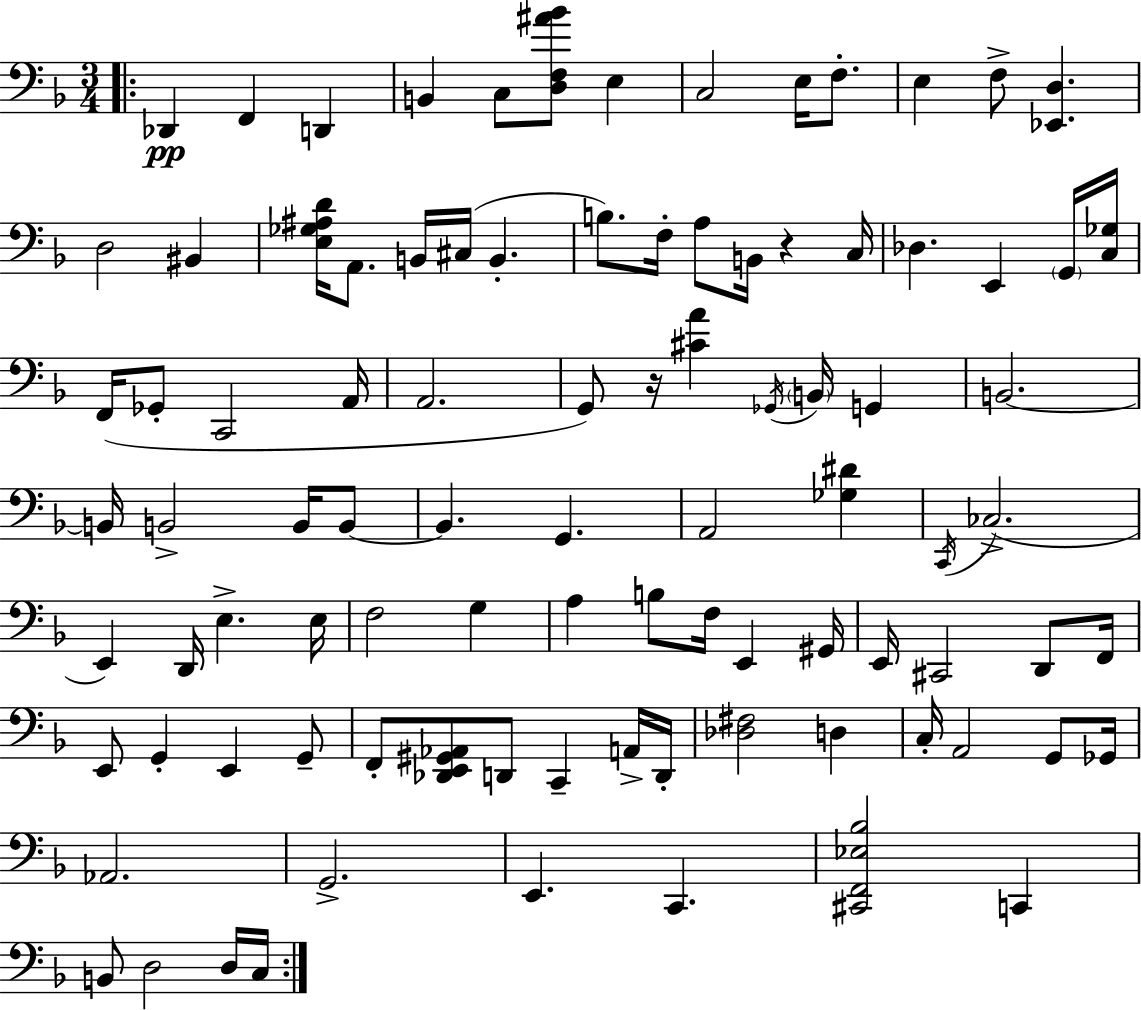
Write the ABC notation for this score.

X:1
T:
M:3/4
L:1/8
K:Dm clef=bass
|: !pp!_D,,2 F,,2 =D,,2 | =B,,2 C, [D,F,^A_B] E,2 | C,4 E,/2 .F,3/2 | E,2 !accent!F, [_E,,D,]3 |
D,4 ^B,,2 | [E,_G,^A,D]/2 =A,,3/2 =B,,/2 (^C,/2 .=B,,3 | =B,3/2) .F,/2 A, =B,,/2 z2 C,/2 | _D,3 E,,2 G,,/2 [C,_G,]/2 |
(F,,/2 ._G,, C,,4 A,,/2 | A,,6 | G,,) z/2 [^CA]2 {/_G,,/2} =B,,/2 =G,,2 | =B,,6- |
=B,,/2 !accent!=B,,4 =B,,/2 =B,,- | =B,,3 G,,3 | A,,4 [_G,^D]2 | {/C,,/2} (!accent!_C,6 |
E,,2) D,,/2 !accent!E,3 E,/2 | F,4 G,2 | A,2 =B, F,/2 E,,2 ^G,,/2 | E,,/2 ^C,,4 D,, F,,/2 |
E,, .G,,2 E,,2 !tenuto!G,, | .F,, [_D,,E,,^G,,_A,,] =D,, !tenuto!C,,2 !accent!=A,,/2 .=D,,/2 | [_D,^F,]4 =D,2 | .C,/2 A,,4 G,, _G,,/2 |
_A,,6 | !accent!G,,6 | E,,3 C,,3 | [^C,,F,,_E,B,]4 =C,,2 |
=B,, D,4 D,/2 C,/2 :|